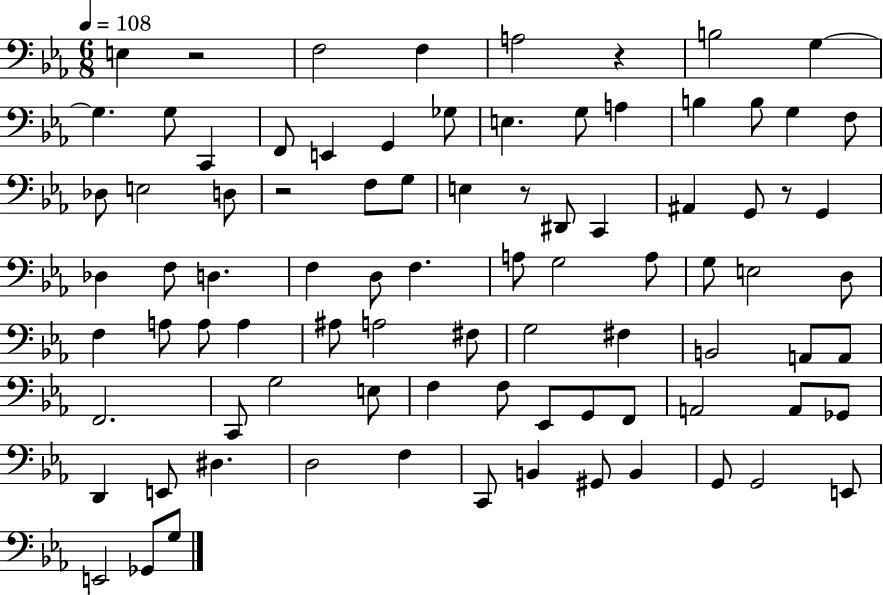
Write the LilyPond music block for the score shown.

{
  \clef bass
  \numericTimeSignature
  \time 6/8
  \key ees \major
  \tempo 4 = 108
  e4 r2 | f2 f4 | a2 r4 | b2 g4~ | \break g4. g8 c,4 | f,8 e,4 g,4 ges8 | e4. g8 a4 | b4 b8 g4 f8 | \break des8 e2 d8 | r2 f8 g8 | e4 r8 dis,8 c,4 | ais,4 g,8 r8 g,4 | \break des4 f8 d4. | f4 d8 f4. | a8 g2 a8 | g8 e2 d8 | \break f4 a8 a8 a4 | ais8 a2 fis8 | g2 fis4 | b,2 a,8 a,8 | \break f,2. | c,8 g2 e8 | f4 f8 ees,8 g,8 f,8 | a,2 a,8 ges,8 | \break d,4 e,8 dis4. | d2 f4 | c,8 b,4 gis,8 b,4 | g,8 g,2 e,8 | \break e,2 ges,8 g8 | \bar "|."
}